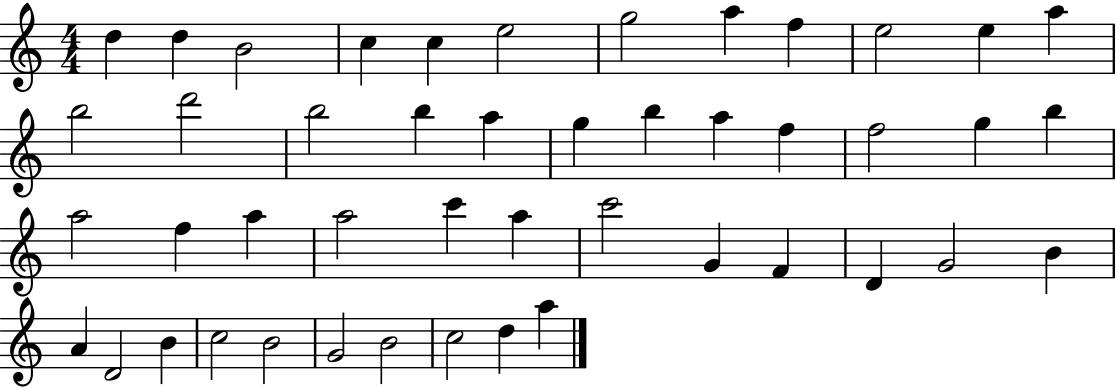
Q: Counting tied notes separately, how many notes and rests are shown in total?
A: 46